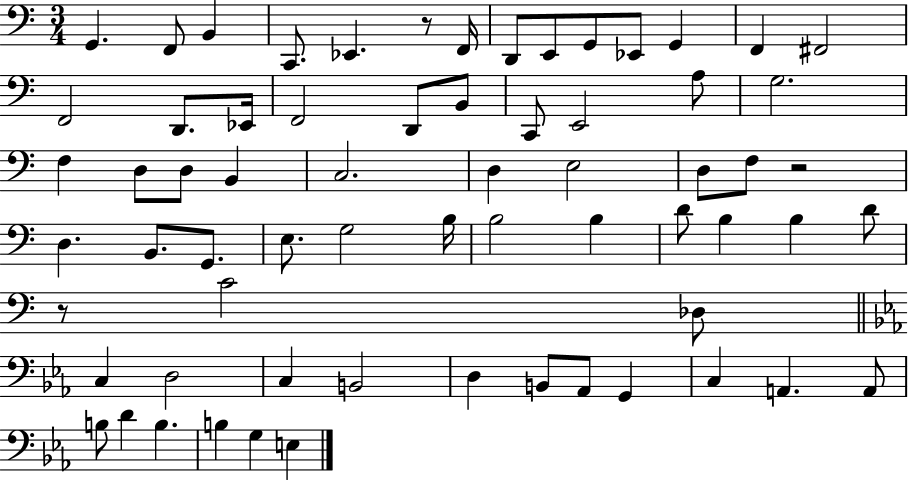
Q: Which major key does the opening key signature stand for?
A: C major